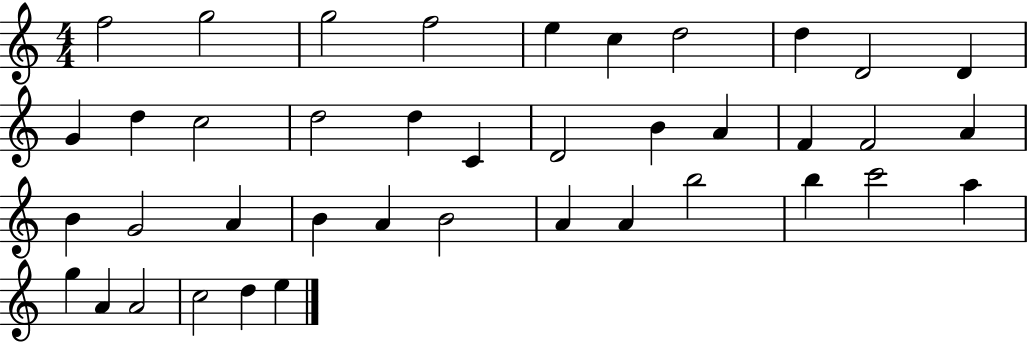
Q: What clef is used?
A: treble